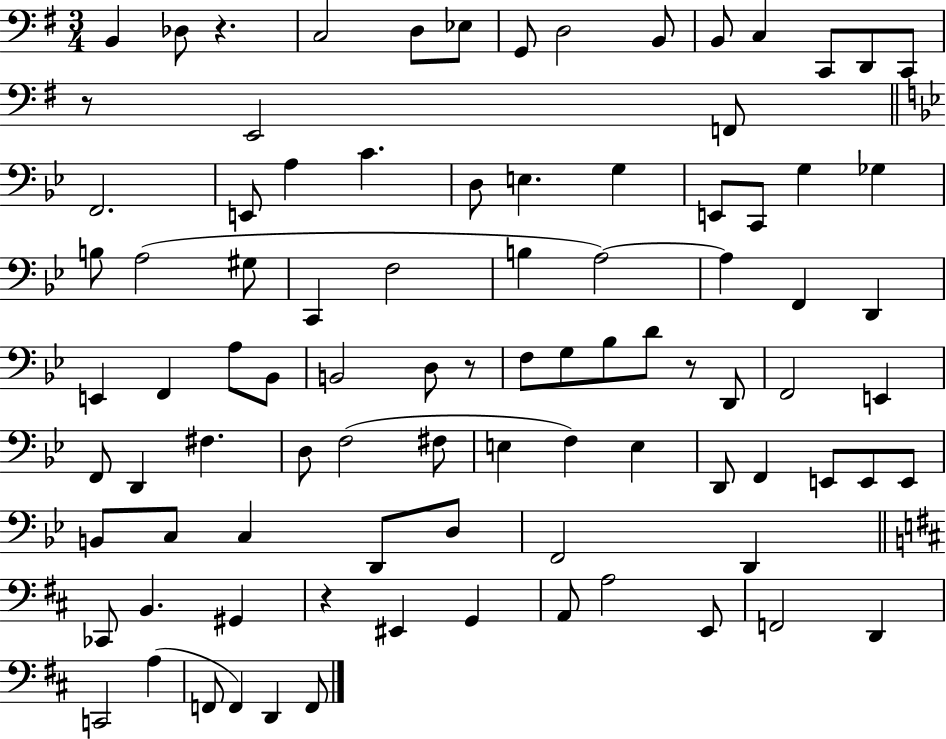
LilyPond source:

{
  \clef bass
  \numericTimeSignature
  \time 3/4
  \key g \major
  b,4 des8 r4. | c2 d8 ees8 | g,8 d2 b,8 | b,8 c4 c,8 d,8 c,8 | \break r8 e,2 f,8 | \bar "||" \break \key g \minor f,2. | e,8 a4 c'4. | d8 e4. g4 | e,8 c,8 g4 ges4 | \break b8 a2( gis8 | c,4 f2 | b4 a2~) | a4 f,4 d,4 | \break e,4 f,4 a8 bes,8 | b,2 d8 r8 | f8 g8 bes8 d'8 r8 d,8 | f,2 e,4 | \break f,8 d,4 fis4. | d8 f2( fis8 | e4 f4) e4 | d,8 f,4 e,8 e,8 e,8 | \break b,8 c8 c4 d,8 d8 | f,2 d,4 | \bar "||" \break \key d \major ces,8 b,4. gis,4 | r4 eis,4 g,4 | a,8 a2 e,8 | f,2 d,4 | \break c,2 a4( | f,8 f,4) d,4 f,8 | \bar "|."
}